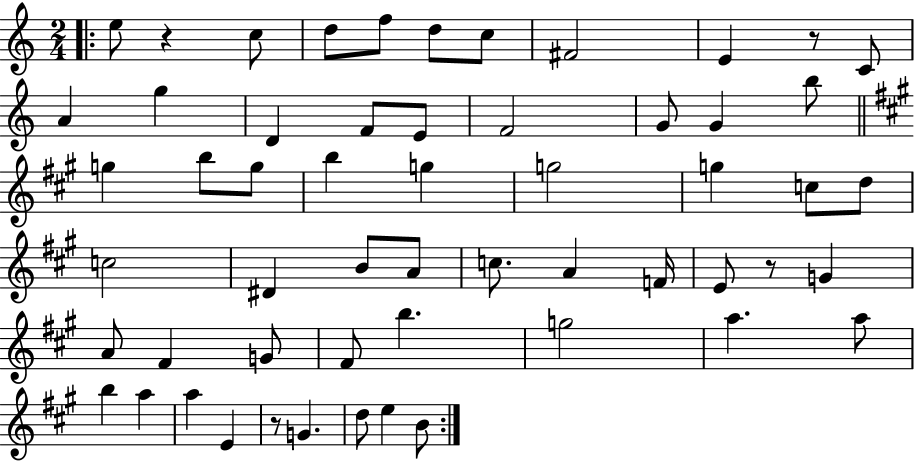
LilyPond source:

{
  \clef treble
  \numericTimeSignature
  \time 2/4
  \key c \major
  \repeat volta 2 { \bar ".|:" e''8 r4 c''8 | d''8 f''8 d''8 c''8 | fis'2 | e'4 r8 c'8 | \break a'4 g''4 | d'4 f'8 e'8 | f'2 | g'8 g'4 b''8 | \break \bar "||" \break \key a \major g''4 b''8 g''8 | b''4 g''4 | g''2 | g''4 c''8 d''8 | \break c''2 | dis'4 b'8 a'8 | c''8. a'4 f'16 | e'8 r8 g'4 | \break a'8 fis'4 g'8 | fis'8 b''4. | g''2 | a''4. a''8 | \break b''4 a''4 | a''4 e'4 | r8 g'4. | d''8 e''4 b'8 | \break }
}